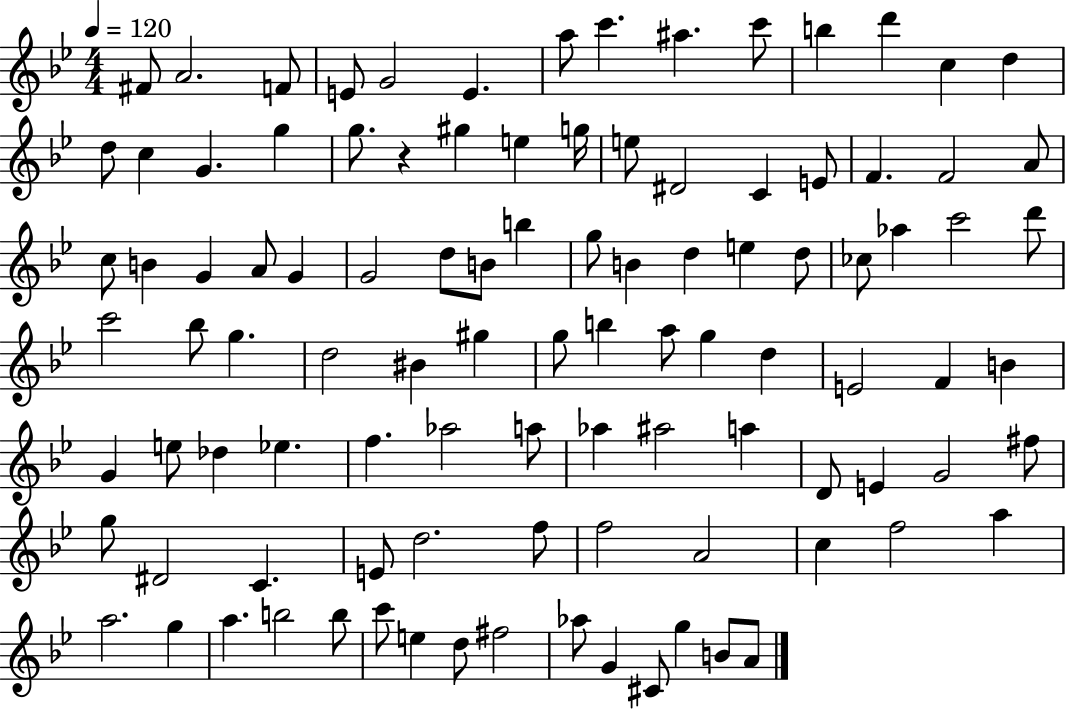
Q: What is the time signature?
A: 4/4